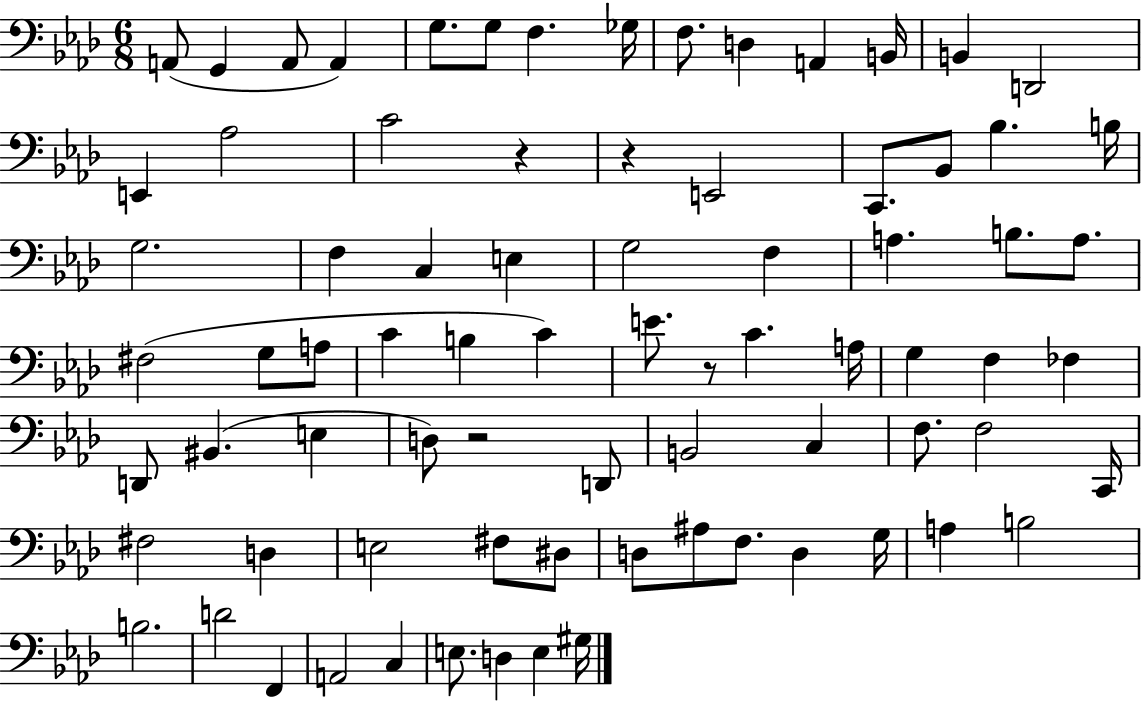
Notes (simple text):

A2/e G2/q A2/e A2/q G3/e. G3/e F3/q. Gb3/s F3/e. D3/q A2/q B2/s B2/q D2/h E2/q Ab3/h C4/h R/q R/q E2/h C2/e. Bb2/e Bb3/q. B3/s G3/h. F3/q C3/q E3/q G3/h F3/q A3/q. B3/e. A3/e. F#3/h G3/e A3/e C4/q B3/q C4/q E4/e. R/e C4/q. A3/s G3/q F3/q Fb3/q D2/e B#2/q. E3/q D3/e R/h D2/e B2/h C3/q F3/e. F3/h C2/s F#3/h D3/q E3/h F#3/e D#3/e D3/e A#3/e F3/e. D3/q G3/s A3/q B3/h B3/h. D4/h F2/q A2/h C3/q E3/e. D3/q E3/q G#3/s